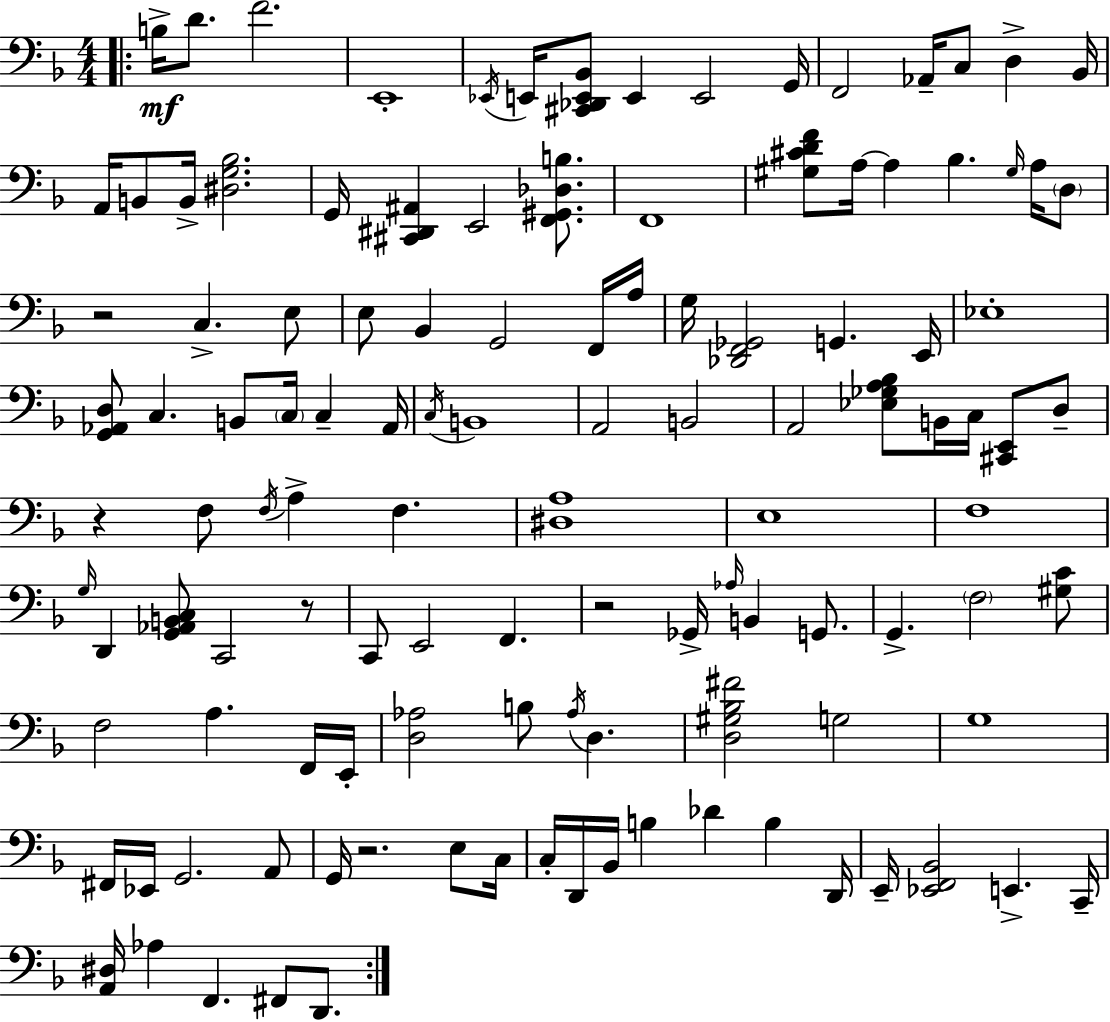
{
  \clef bass
  \numericTimeSignature
  \time 4/4
  \key d \minor
  \repeat volta 2 { \bar ".|:" b16->\mf d'8. f'2. | e,1-. | \acciaccatura { ees,16 } e,16 <cis, des, e, bes,>8 e,4 e,2 g,16 | f,2 aes,16-- c8 d4-> bes,16 | \break a,16 b,8 b,16-> <dis g bes>2. | g,16 <cis, dis, ais,>4 e,2 <f, gis, des b>8. | f,1 | <gis cis' d' f'>8 a16~ a4 bes4. \grace { gis16 } a16 \parenthesize d8 | \break r2 c4.-> e8 | e8 bes,4 g,2 f,16 a16 | g16 <des, f, ges,>2 g,4. e,16 | ees1-. | \break <g, aes, d>8 c4. b,8 \parenthesize c16 c4-- aes,16 | \acciaccatura { c16 } b,1 | a,2 b,2 | a,2 <ees ges a bes>8 b,16 c16 <cis, e,>8 d8-- | \break r4 f8 \acciaccatura { f16 } a4-> f4. | <dis a>1 | e1 | f1 | \break \grace { g16 } d,4 <g, aes, b, c>8 c,2 r8 | c,8 e,2 f,4. | r2 ges,16-> \grace { aes16 } b,4 g,8. | g,4.-> \parenthesize f2 <gis c'>8 | \break f2 a4. f,16 e,16-. | <d aes>2 b8 \acciaccatura { aes16 } d4. | <d gis bes fis'>2 g2 | g1 | \break fis,16 ees,16 g,2. a,8 | g,16 r2. e8 c16 | c16-. d,16 bes,16 b4 des'4 b4 d,16 | e,16-- <ees, f, bes,>2 e,4.-> c,16-- | \break <a, dis>16 aes4 f,4. fis,8 d,8. | }
}